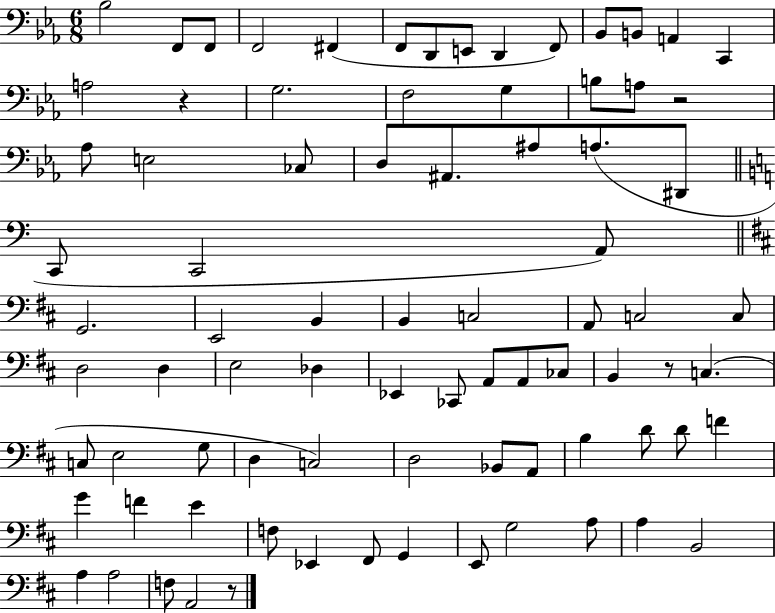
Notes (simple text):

Bb3/h F2/e F2/e F2/h F#2/q F2/e D2/e E2/e D2/q F2/e Bb2/e B2/e A2/q C2/q A3/h R/q G3/h. F3/h G3/q B3/e A3/e R/h Ab3/e E3/h Cb3/e D3/e A#2/e. A#3/e A3/e. D#2/e C2/e C2/h A2/e G2/h. E2/h B2/q B2/q C3/h A2/e C3/h C3/e D3/h D3/q E3/h Db3/q Eb2/q Cb2/e A2/e A2/e Cb3/e B2/q R/e C3/q. C3/e E3/h G3/e D3/q C3/h D3/h Bb2/e A2/e B3/q D4/e D4/e F4/q G4/q F4/q E4/q F3/e Eb2/q F#2/e G2/q E2/e G3/h A3/e A3/q B2/h A3/q A3/h F3/e A2/h R/e